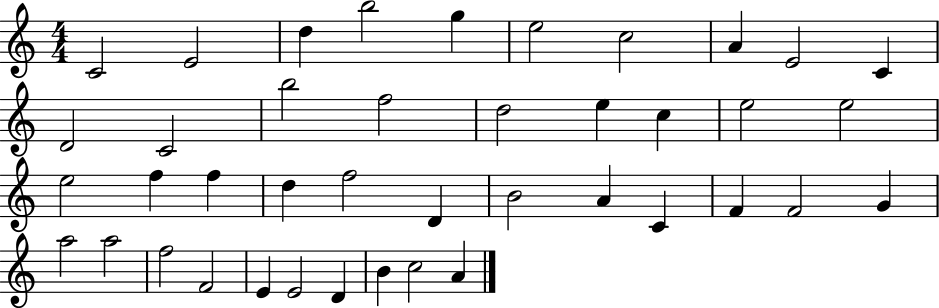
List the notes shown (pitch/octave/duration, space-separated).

C4/h E4/h D5/q B5/h G5/q E5/h C5/h A4/q E4/h C4/q D4/h C4/h B5/h F5/h D5/h E5/q C5/q E5/h E5/h E5/h F5/q F5/q D5/q F5/h D4/q B4/h A4/q C4/q F4/q F4/h G4/q A5/h A5/h F5/h F4/h E4/q E4/h D4/q B4/q C5/h A4/q